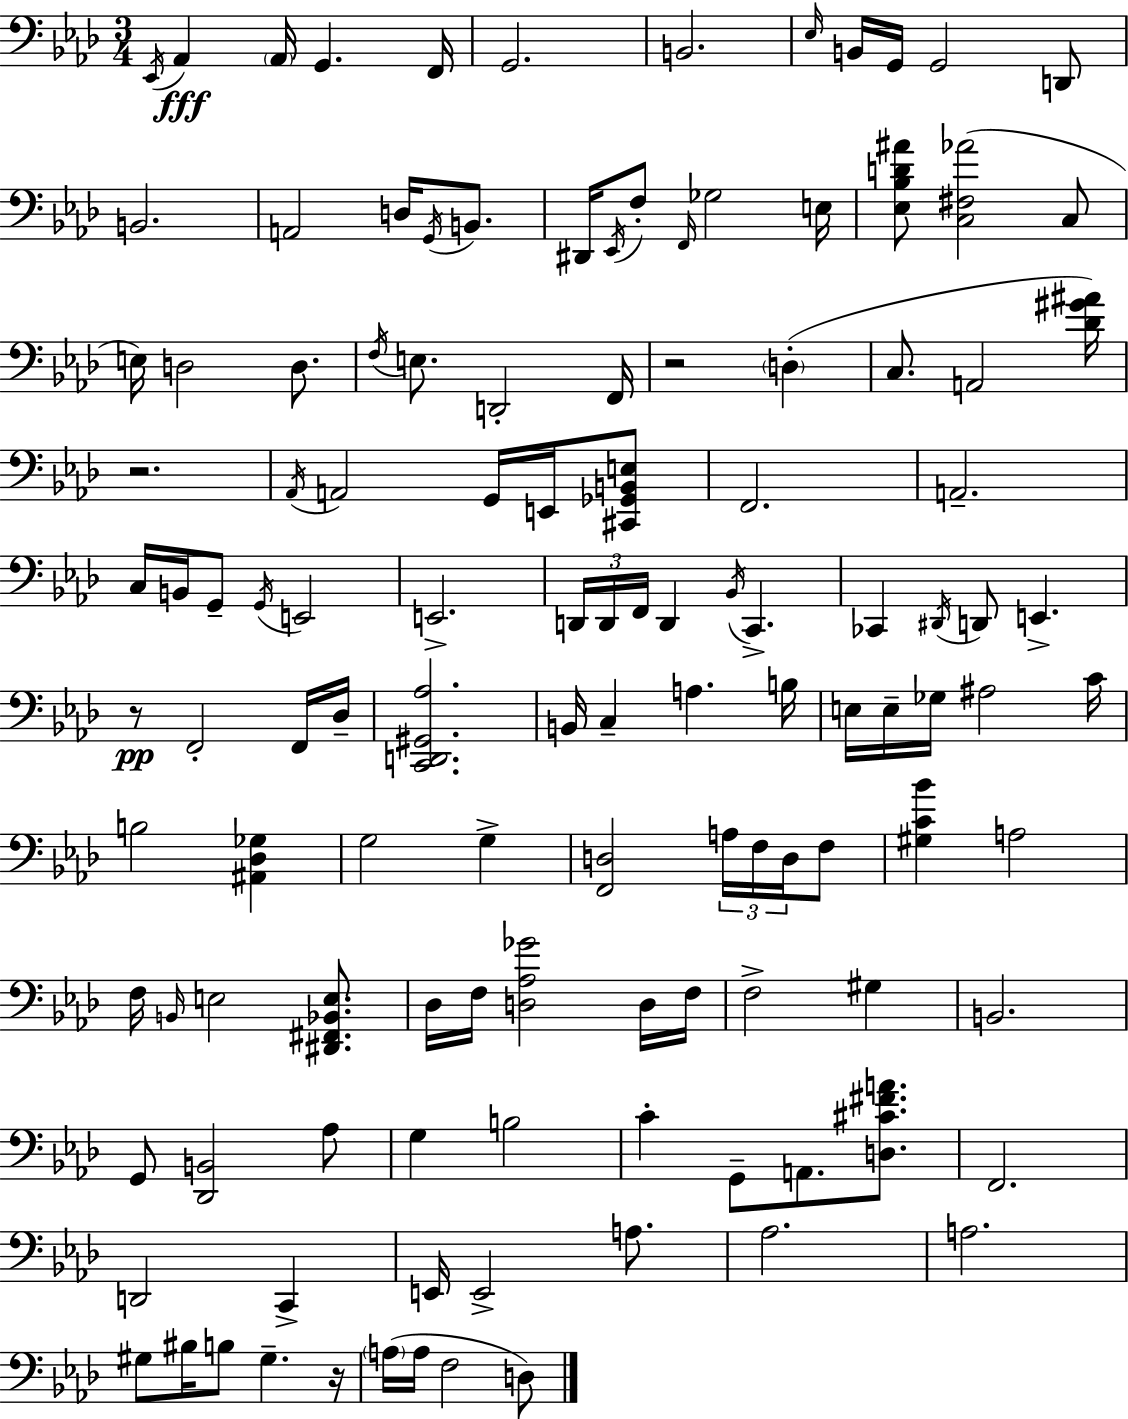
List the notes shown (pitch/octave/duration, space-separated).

{Eb2/s} Ab2/q Ab2/s G2/q. F2/s G2/h. B2/h. {Eb3/s} B2/s G2/s G2/h D2/e B2/h. A2/h D3/s {G2/s} B2/e. D#2/s {Eb2/s} F3/e {F2/s} Gb3/h E3/s [Eb3,Bb3,D4,A#4]/e [C3,F#3,Ab4]/h C3/e E3/s D3/h D3/e. {F3/s} E3/e. D2/h F2/s R/h D3/q C3/e. A2/h [Db4,G#4,A#4]/s R/h. {Ab2/s} A2/h G2/s E2/s [C#2,Gb2,B2,E3]/e F2/h. A2/h. C3/s B2/s G2/e {G2/s} E2/h E2/h. 3(D2/s D2/s F2/s) D2/q {Bb2/s} C2/q. Cb2/q {D#2/s} D2/e E2/q. R/e F2/h F2/s Db3/s [C2,D2,G#2,Ab3]/h. B2/s C3/q A3/q. B3/s E3/s E3/s Gb3/s A#3/h C4/s B3/h [A#2,Db3,Gb3]/q G3/h G3/q [F2,D3]/h 3(A3/s F3/s D3/s) F3/e [G#3,C4,Bb4]/q A3/h F3/s {B2/s} E3/h [D#2,F#2,Bb2,E3]/e. Db3/s F3/s [D3,Ab3,Gb4]/h D3/s F3/s F3/h G#3/q B2/h. G2/e [Db2,B2]/h Ab3/e G3/q B3/h C4/q G2/e A2/e. [D3,C#4,F#4,A4]/e. F2/h. D2/h C2/q E2/s E2/h A3/e. Ab3/h. A3/h. G#3/e B#3/s B3/e G#3/q. R/s A3/s A3/s F3/h D3/e